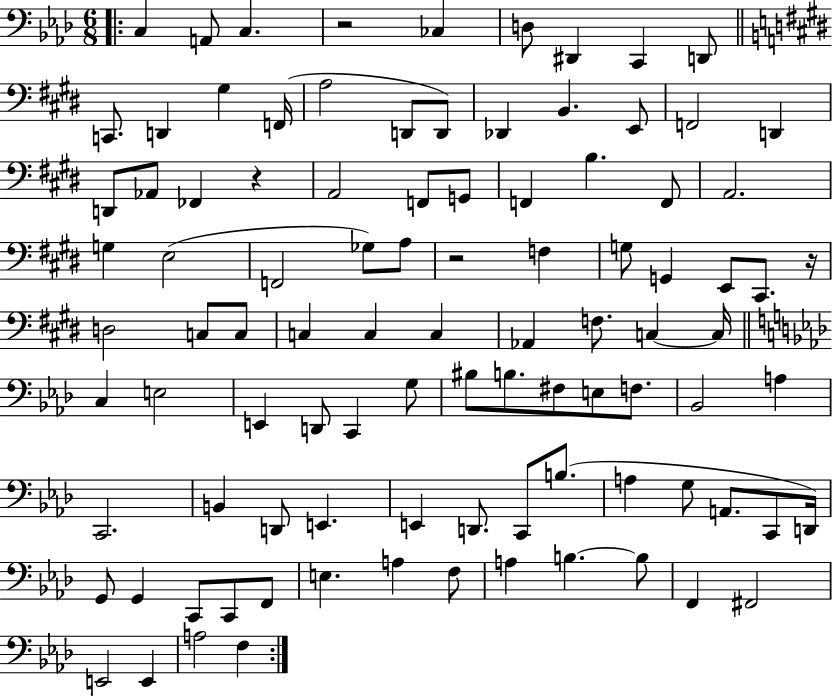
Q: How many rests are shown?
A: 4